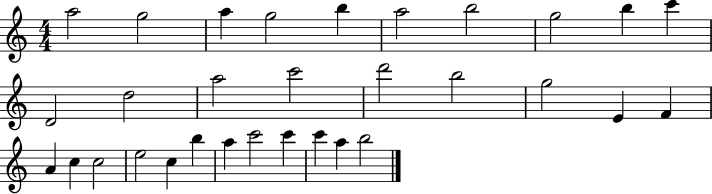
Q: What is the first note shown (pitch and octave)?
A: A5